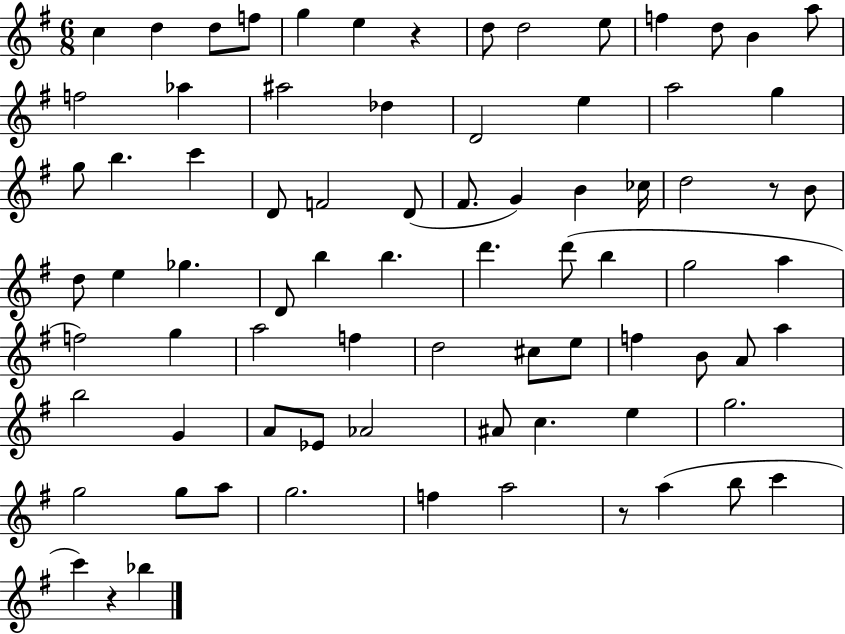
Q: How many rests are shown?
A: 4